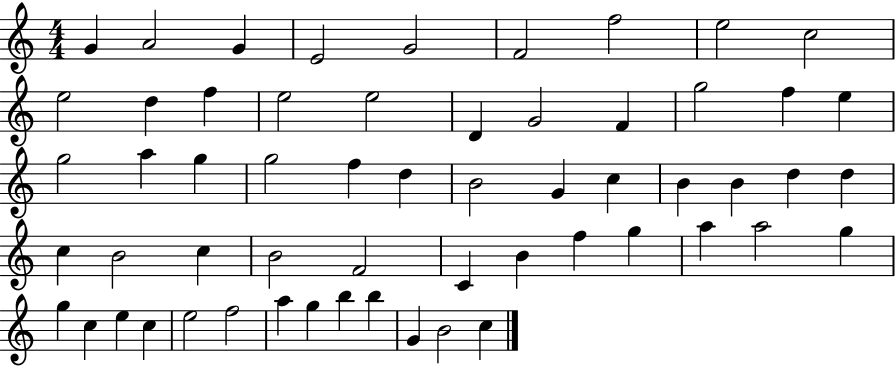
G4/q A4/h G4/q E4/h G4/h F4/h F5/h E5/h C5/h E5/h D5/q F5/q E5/h E5/h D4/q G4/h F4/q G5/h F5/q E5/q G5/h A5/q G5/q G5/h F5/q D5/q B4/h G4/q C5/q B4/q B4/q D5/q D5/q C5/q B4/h C5/q B4/h F4/h C4/q B4/q F5/q G5/q A5/q A5/h G5/q G5/q C5/q E5/q C5/q E5/h F5/h A5/q G5/q B5/q B5/q G4/q B4/h C5/q